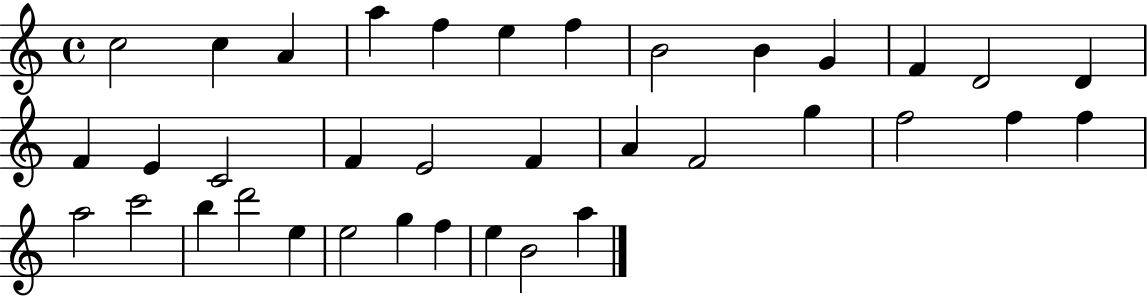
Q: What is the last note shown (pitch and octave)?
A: A5